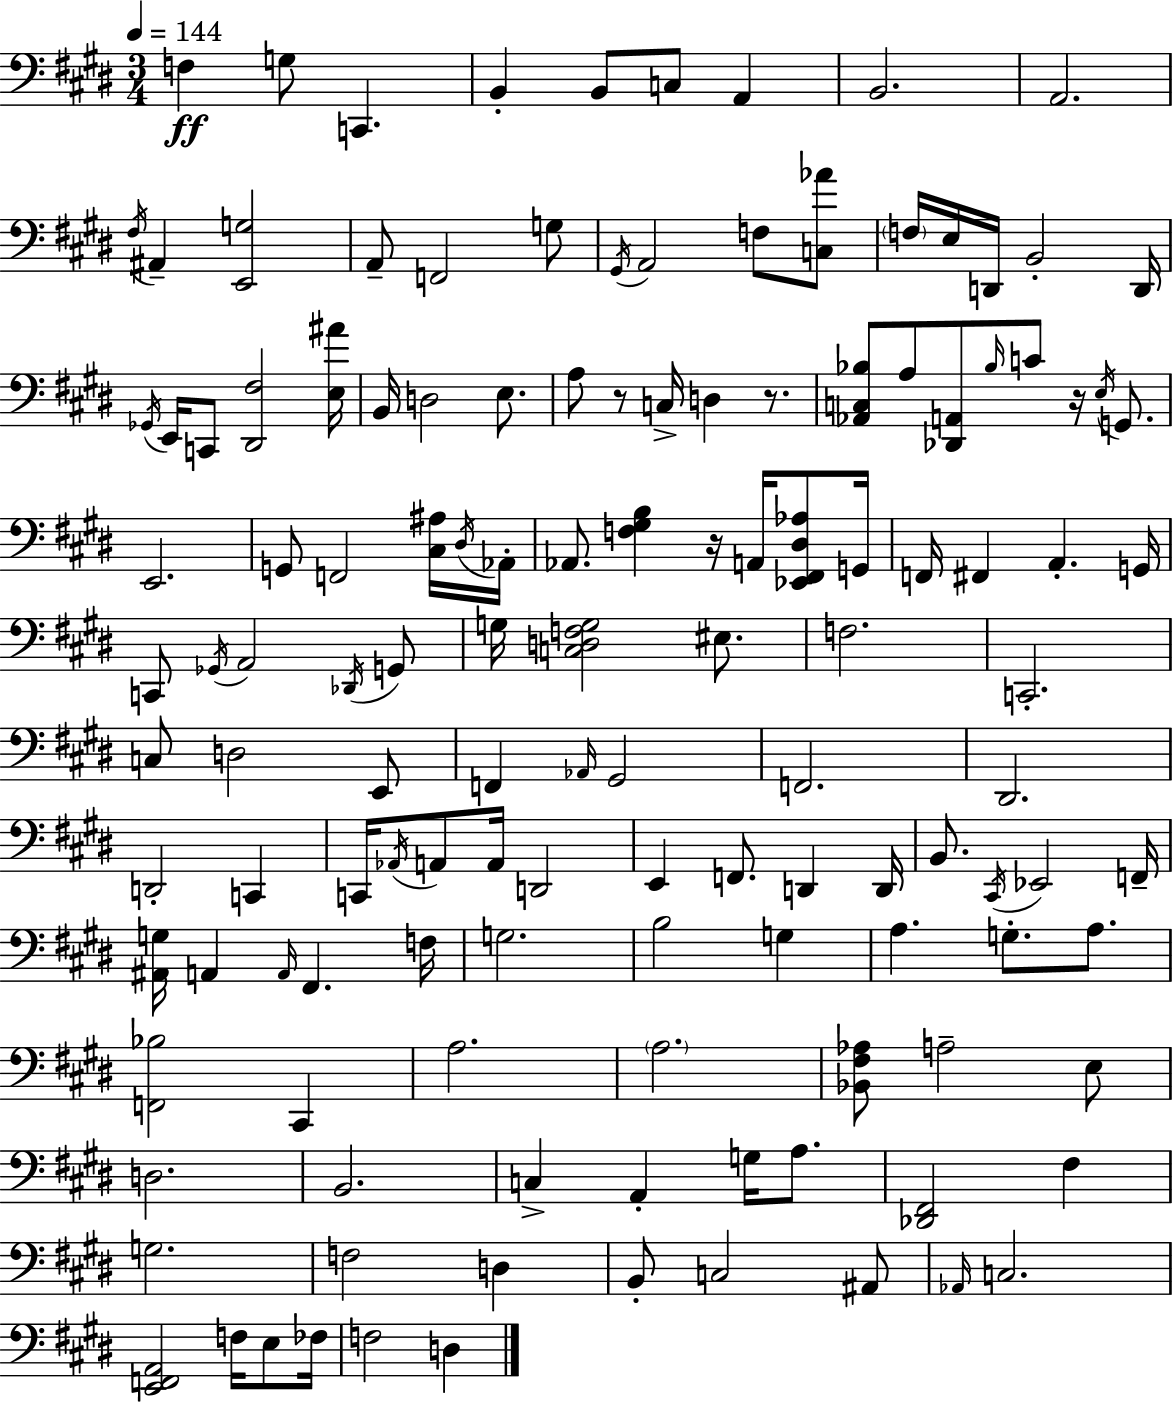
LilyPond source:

{
  \clef bass
  \numericTimeSignature
  \time 3/4
  \key e \major
  \tempo 4 = 144
  f4\ff g8 c,4. | b,4-. b,8 c8 a,4 | b,2. | a,2. | \break \acciaccatura { fis16 } ais,4-- <e, g>2 | a,8-- f,2 g8 | \acciaccatura { gis,16 } a,2 f8 <c aes'>8 | \parenthesize f16 e16 d,16 b,2-. d,16 | \break \acciaccatura { ges,16 } e,16 c,8 <dis, fis>2 <e ais'>16 | b,16 d2 e8. | a8 r8 c16-> d4 r8. | <aes, c bes>8 a8 <des, a,>8 \grace { bes16 } c'8 r16 \acciaccatura { e16 } g,8. | \break e,2. | g,8 f,2 <cis ais>16 \acciaccatura { dis16 } aes,16-. | aes,8. <f gis b>4 r16 a,16 <ees, fis, dis aes>8 g,16 | f,16 fis,4 a,4.-. g,16 | \break c,8 \acciaccatura { ges,16 } a,2 \acciaccatura { des,16 } g,8 | g16 <c d f g>2 eis8. | f2. | c,2.-. | \break c8 d2 e,8 | f,4 \grace { aes,16 } gis,2 | f,2. | dis,2. | \break d,2-. c,4 | c,16 \acciaccatura { aes,16 } a,8 a,16 d,2 | e,4 f,8. d,4 d,16 | b,8. \acciaccatura { cis,16 } ees,2 f,16-- | \break <ais, g>16 a,4 \grace { a,16 } fis,4. f16 | g2. | b2 g4 | a4. g8.-. a8. | \break <f, bes>2 cis,4 | a2. | \parenthesize a2. | <bes, fis aes>8 a2-- e8 | \break d2. | b,2. | c4-> a,4-. g16 a8. | <des, fis,>2 fis4 | \break g2. | f2 d4 | b,8-. c2 ais,8 | \grace { aes,16 } c2. | \break <e, f, a,>2 f16 e8 fes16 | f2 d4 | \bar "|."
}